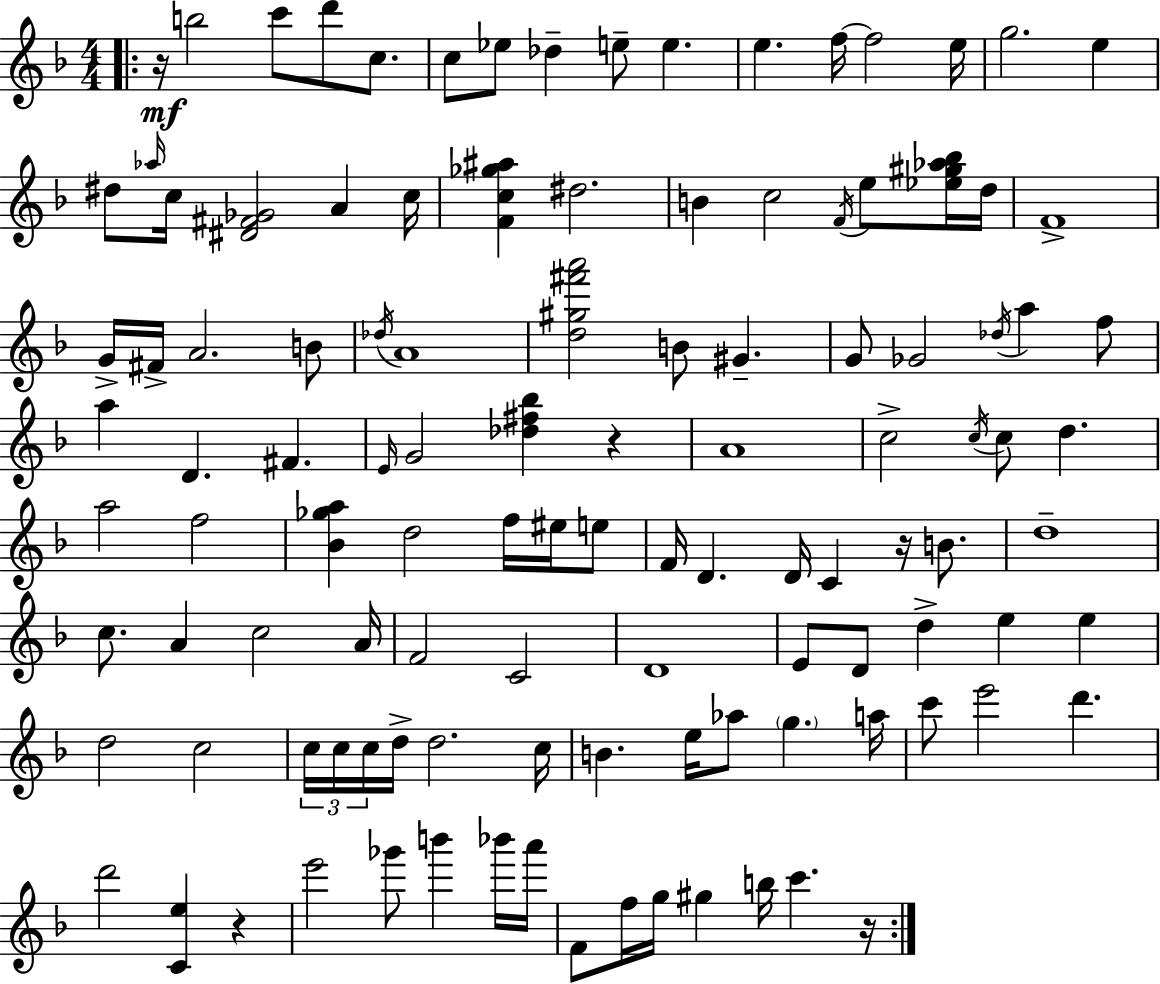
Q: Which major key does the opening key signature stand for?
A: F major